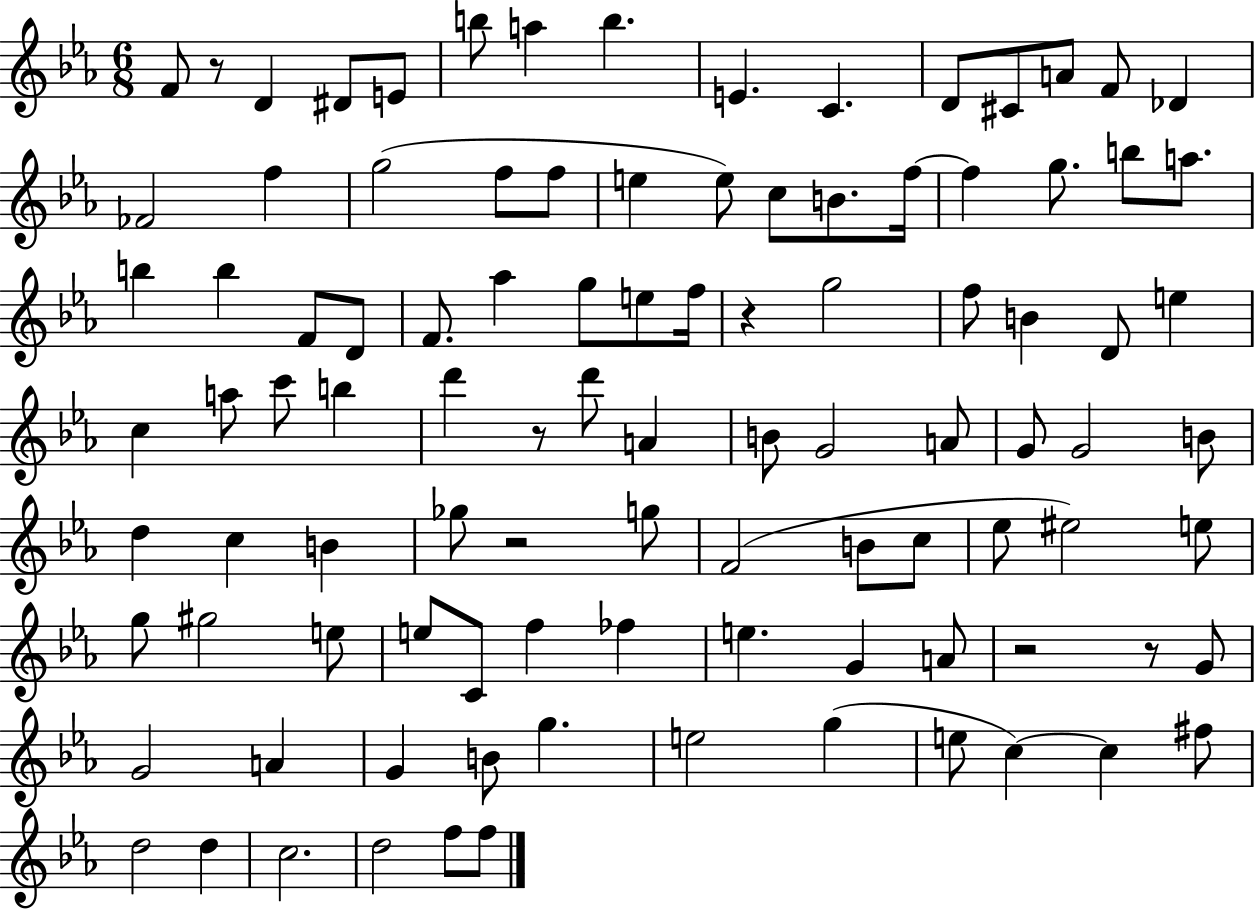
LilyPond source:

{
  \clef treble
  \numericTimeSignature
  \time 6/8
  \key ees \major
  f'8 r8 d'4 dis'8 e'8 | b''8 a''4 b''4. | e'4. c'4. | d'8 cis'8 a'8 f'8 des'4 | \break fes'2 f''4 | g''2( f''8 f''8 | e''4 e''8) c''8 b'8. f''16~ | f''4 g''8. b''8 a''8. | \break b''4 b''4 f'8 d'8 | f'8. aes''4 g''8 e''8 f''16 | r4 g''2 | f''8 b'4 d'8 e''4 | \break c''4 a''8 c'''8 b''4 | d'''4 r8 d'''8 a'4 | b'8 g'2 a'8 | g'8 g'2 b'8 | \break d''4 c''4 b'4 | ges''8 r2 g''8 | f'2( b'8 c''8 | ees''8 eis''2) e''8 | \break g''8 gis''2 e''8 | e''8 c'8 f''4 fes''4 | e''4. g'4 a'8 | r2 r8 g'8 | \break g'2 a'4 | g'4 b'8 g''4. | e''2 g''4( | e''8 c''4~) c''4 fis''8 | \break d''2 d''4 | c''2. | d''2 f''8 f''8 | \bar "|."
}